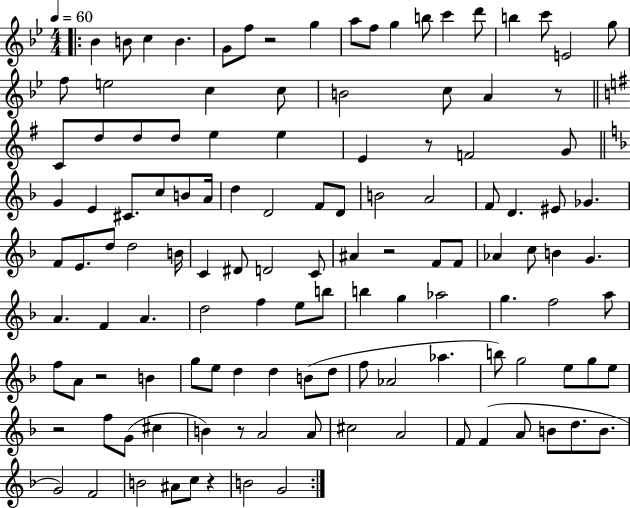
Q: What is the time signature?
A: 4/4